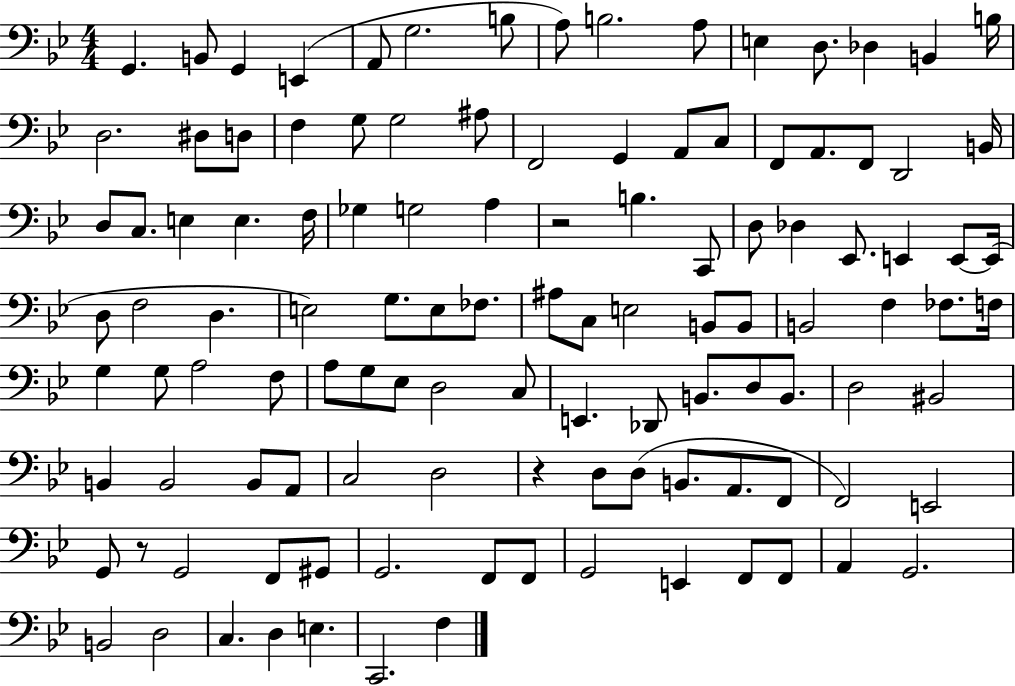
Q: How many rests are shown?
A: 3